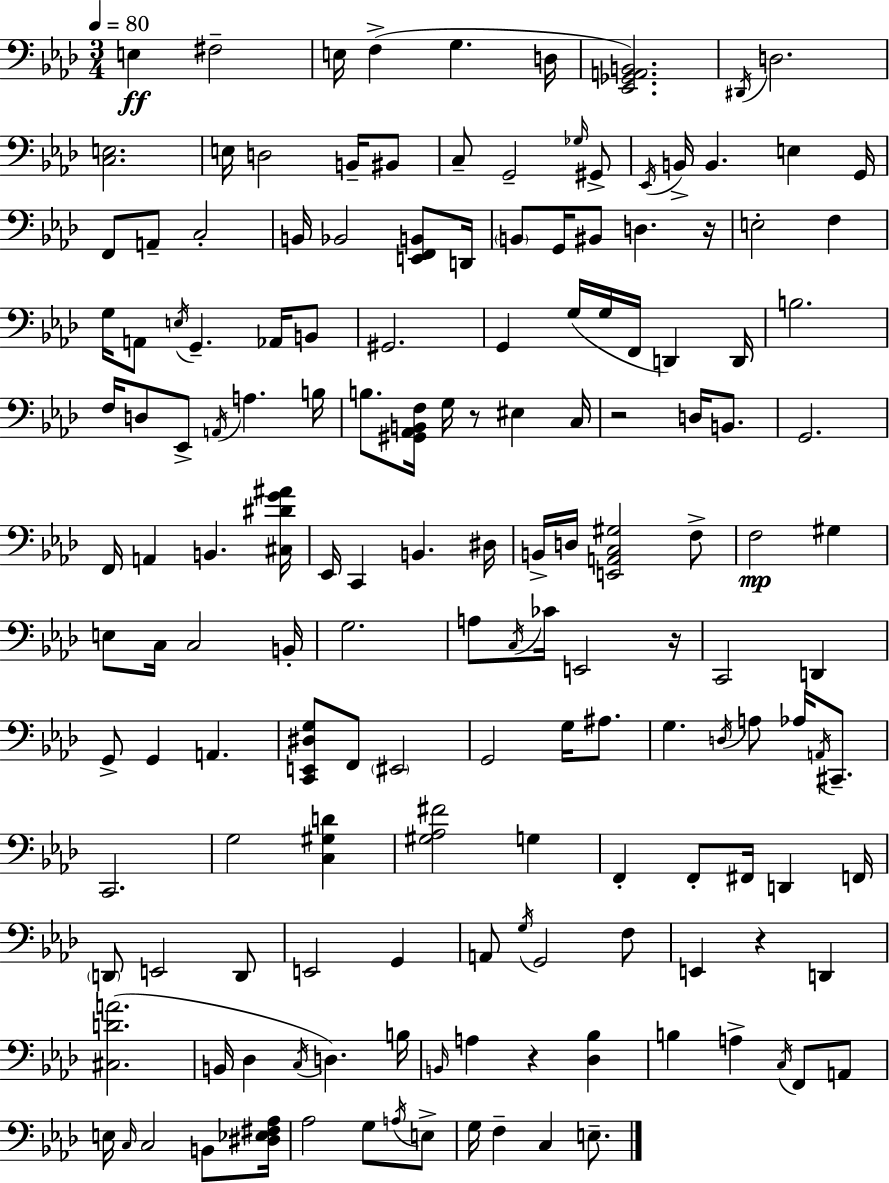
X:1
T:
M:3/4
L:1/8
Q:1/4=80
K:Fm clef=bass
!ff!=E,2 !tenuto!^F,4 | =E,/2 (!accent!F,2 G,3 =D,/2 | [E,,_G,,=A,,=B,,]6) | {/^D,,/2} =D,6 |
[C,=E,]6 | =E,/2 =D,4 !tenuto!=B,,/2 ^B,, | !tenuto!C, !tenuto!G,,4 {_G,/2} !accent!^G,, | {/E,,/2} !accent!=B,,/2 =B,,3 =E,2 G,,/2 |
F,, !tenuto!=A,, .C,4 | =B,,/2 _B,,4 [=E,,F,,=B,,] =D,,/2 | =B,, G,,/2 ^B,, =D,3 z/2 | .=E,4 F,2 |
G,/2 =A,, {/=E,/2} !tenuto!G,,3 _A,,/2 =B,, | ^G,,6 | G,,2 (G,/2 G,/2 F,,/2 =D,,2) =D,,/2 | =B,6 |
F,/2 =D, !accent!E,, {/=A,,/2} =A,3 =B,/2 | =B,3/2 [^G,,A,,=B,,F,]/2 =G,/2 z ^E,2 C,/2 | z4 =D,/2 =B,,3/2 | G,,6 |
F,,/2 =A,,2 =B,,3 [^C,^DG^A]/2 | E,,/2 C,,2 =B,,3 ^D,/2 | !accent!=B,,/2 =D,/2 [=E,,=A,,C,^G,]4 !accent!F, | !mp!F,4 ^G,2 |
=E, C,/2 C,4 .=B,,/2 | G,6 | =A, {/C,/2} _C/2 =E,,4 z/2 | C,,4 =D,,2 |
!accent!G,, G,,2 =A,,3 | [C,,=E,,^D,G,] F,, ^E,,4 | G,,4 G,/2 ^A,3/2 | G,3 {/=D,/2} =A, _A,/2 {/=A,,/2} !tenuto!^C,,3/2 |
C,,6 | G,4 [C,^G,=D]2 | [^G,A,^F]4 =G,2 | .F,,2 .F,, ^F,,/2 =D,,2 =F,,/2 |
=D,, =E,,4 =D,, | =E,,4 G,,2 | =A,, {/G,/2} G,,4 F, | =E,,2 z2 =D,,2 |
([^C,=D=A]6 | =B,,/2 D,2 {/C,/2} =D,3) =B,/2 | {=B,,/2} =A,2 z2 [D,_B,]2 | =B,2 !accent!=A,2 {/C,/2} F,, =A,, |
=E,/2 {C,/2} C,4 =B,, [^D,_E,^F,A,]/2 | A,4 G, {/=A,/2} !accent!=E, | G,/2 !tenuto!F,2 C,2 !tenuto!=E,3/2 |]